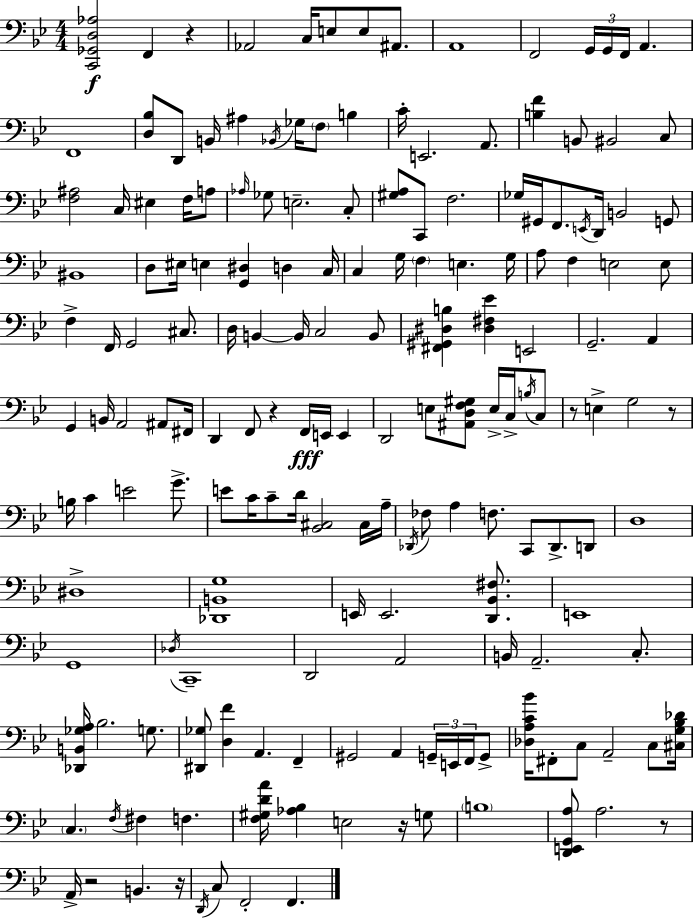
{
  \clef bass
  \numericTimeSignature
  \time 4/4
  \key g \minor
  <c, ges, d aes>2\f f,4 r4 | aes,2 c16 e8 e8 ais,8. | a,1 | f,2 \tuplet 3/2 { g,16 g,16 f,16 } a,4. | \break f,1 | <d bes>8 d,8 b,16 ais4 \acciaccatura { bes,16 } ges16 \parenthesize f8 b4 | c'16-. e,2. a,8. | <b f'>4 b,8 bis,2 c8 | \break <f ais>2 c16 eis4 f16 a8 | \grace { aes16 } ges8 e2.-- c8-. | <gis a>8 c,8 f2. | ges16 gis,16 f,8. \acciaccatura { e,16 } d,16 b,2 g,8 | \break bis,1 | d8 eis16 e4 <g, dis>4 d4 c16 | c4 g16 \parenthesize f4 e4. g16 | a8 f4 e2 e8 | \break f4-> f,16 g,2 cis8. | d16 b,4~ b,16 c2 b,8 | <fis, gis, dis b>4 <dis fis ees'>4 e,2 | g,2.-- a,4 | \break g,4 b,16 a,2 ais,8 fis,16 | d,4 f,8 r4 f,16\fff e,16 e,4 | d,2 e8 <ais, d f gis>8 e16-> c16-> \acciaccatura { b16 } c8 | r8 e4-> g2 r8 | \break b16 c'4 e'2 g'8.-> | e'8 c'16 c'8-- d'16 <bes, cis>2 cis16 a16-- | \acciaccatura { des,16 } fes8 a4 f8. c,8 des,8.-> d,8 | d1 | \break dis1-> | <des, b, g>1 | e,16 e,2. <d, bes, fis>8. | e,1 | \break g,1 | \acciaccatura { des16 } c,1-- | d,2 a,2 | b,16 a,2.-- c8.-. | \break <des, b, ges a>16 bes2. g8. | <dis, ges>8 <d f'>4 a,4. f,4-- | gis,2 a,4 \tuplet 3/2 { g,16-- e,16 f,16 } g,8-> | <des a c' bes'>16 fis,8-. c8 a,2-- c8 <cis g bes des'>16 | \break \parenthesize c4. \acciaccatura { f16 } fis4 f4. | <f gis d' a'>16 <aes bes>4 e2 r16 g8 | \parenthesize b1 | <d, e, g, a>8 a2. r8 | \break a,16-> r2 b,4. r16 | \acciaccatura { d,16 } c8 f,2-. f,4. | \bar "|."
}